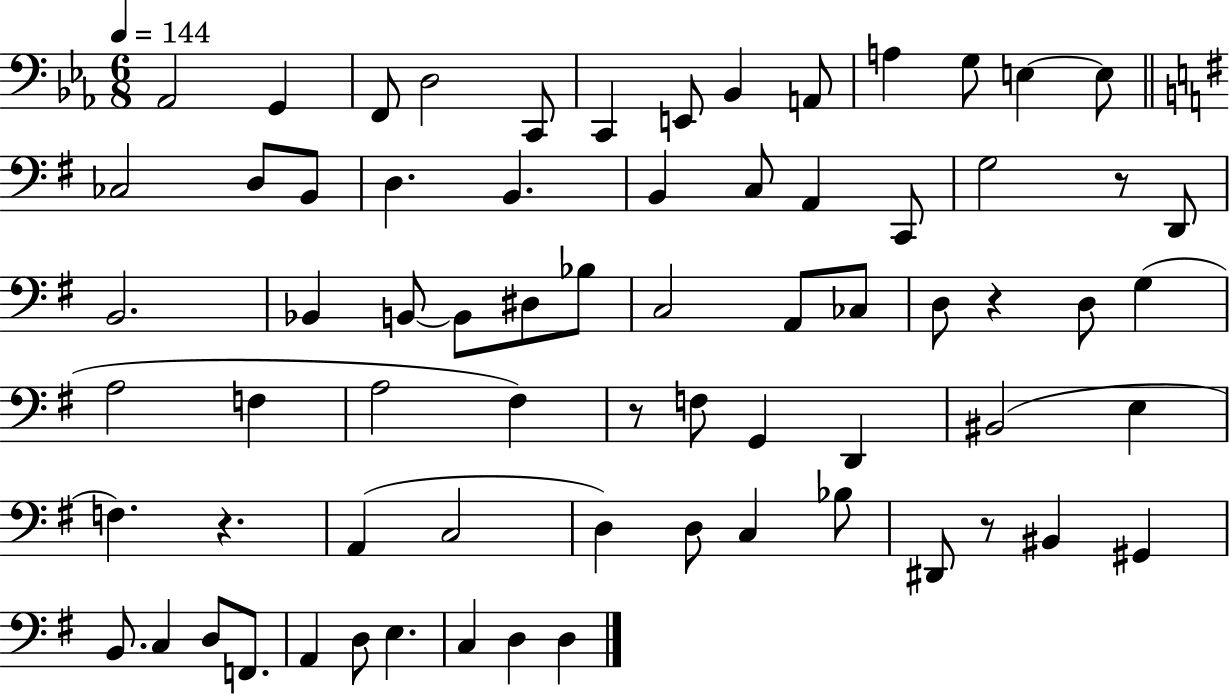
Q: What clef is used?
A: bass